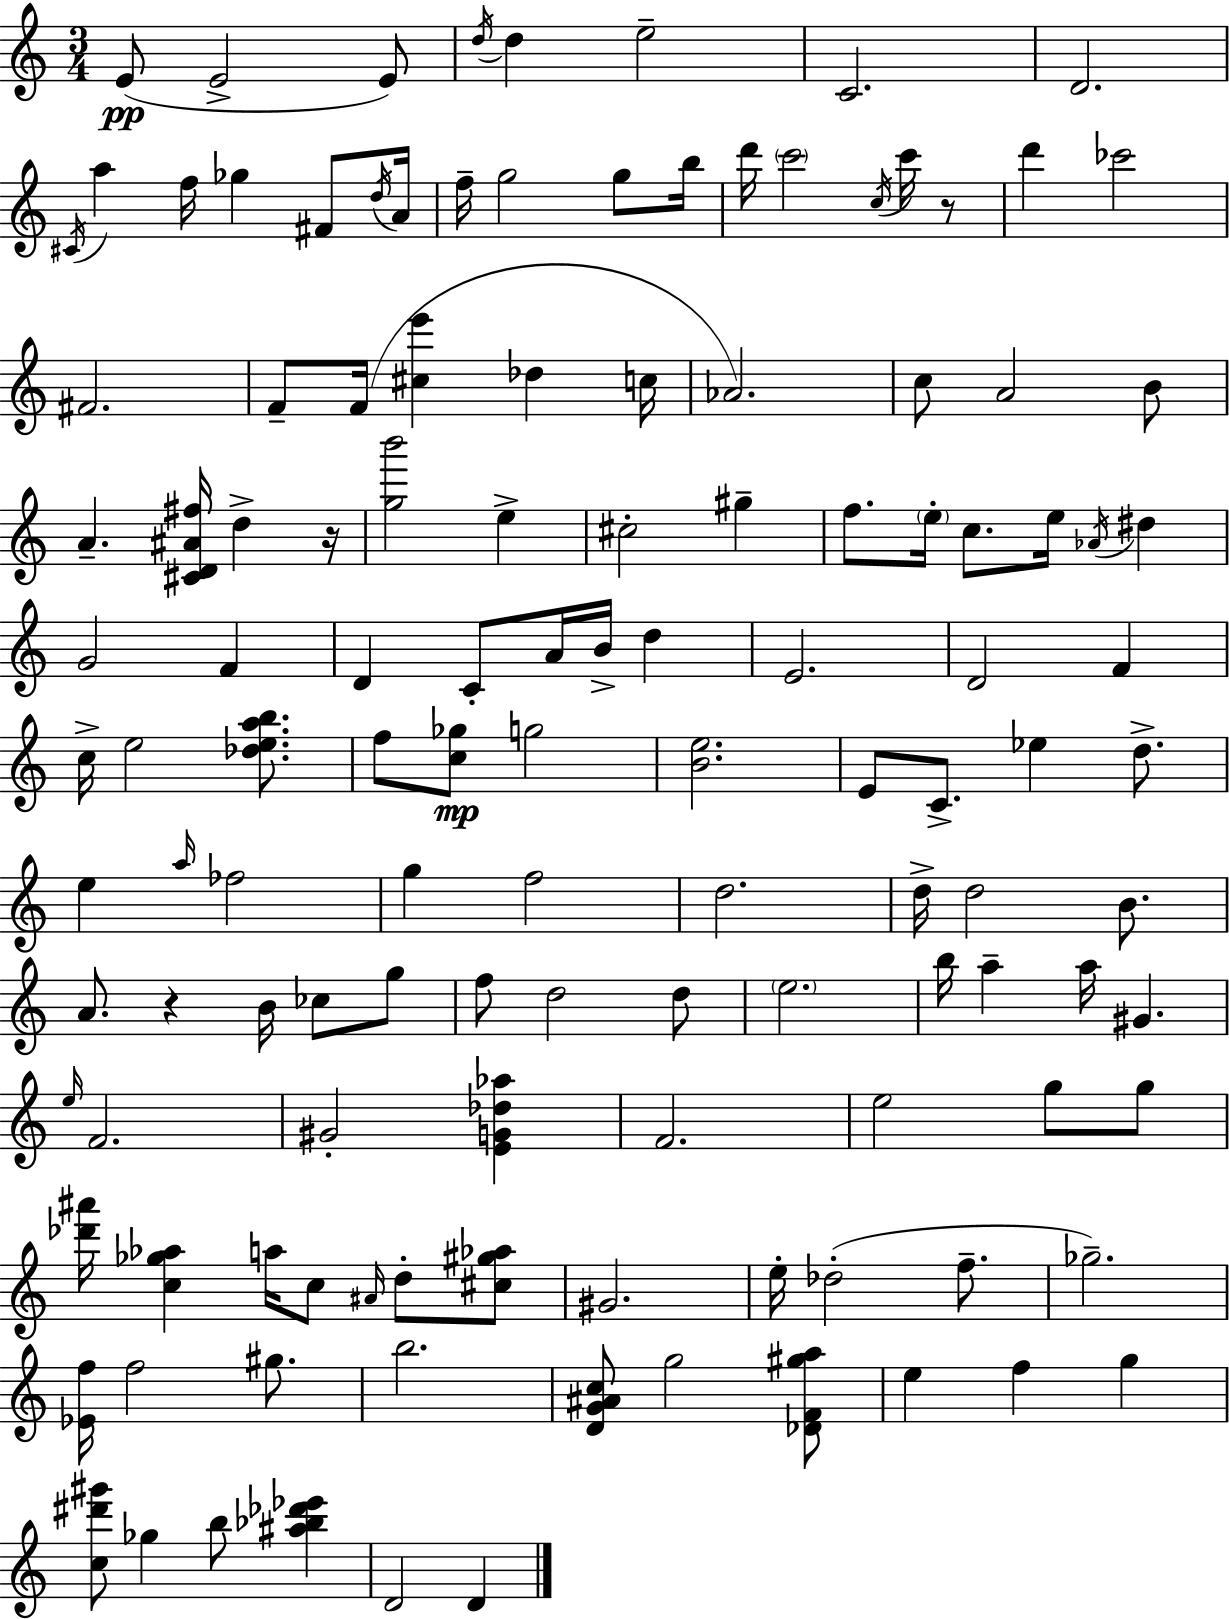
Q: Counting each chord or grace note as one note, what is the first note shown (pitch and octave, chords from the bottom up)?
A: E4